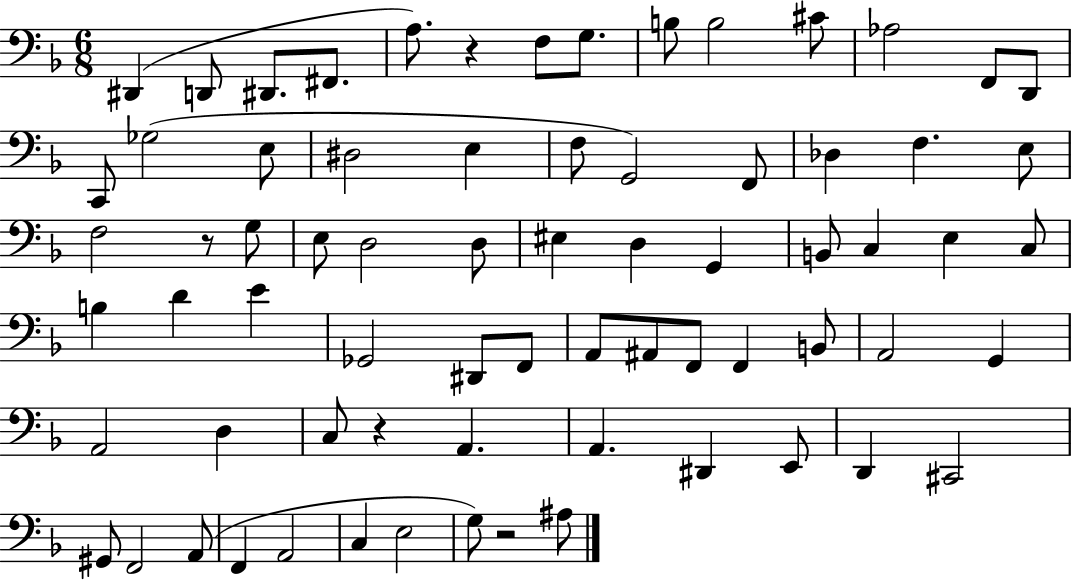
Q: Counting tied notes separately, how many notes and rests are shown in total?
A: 71